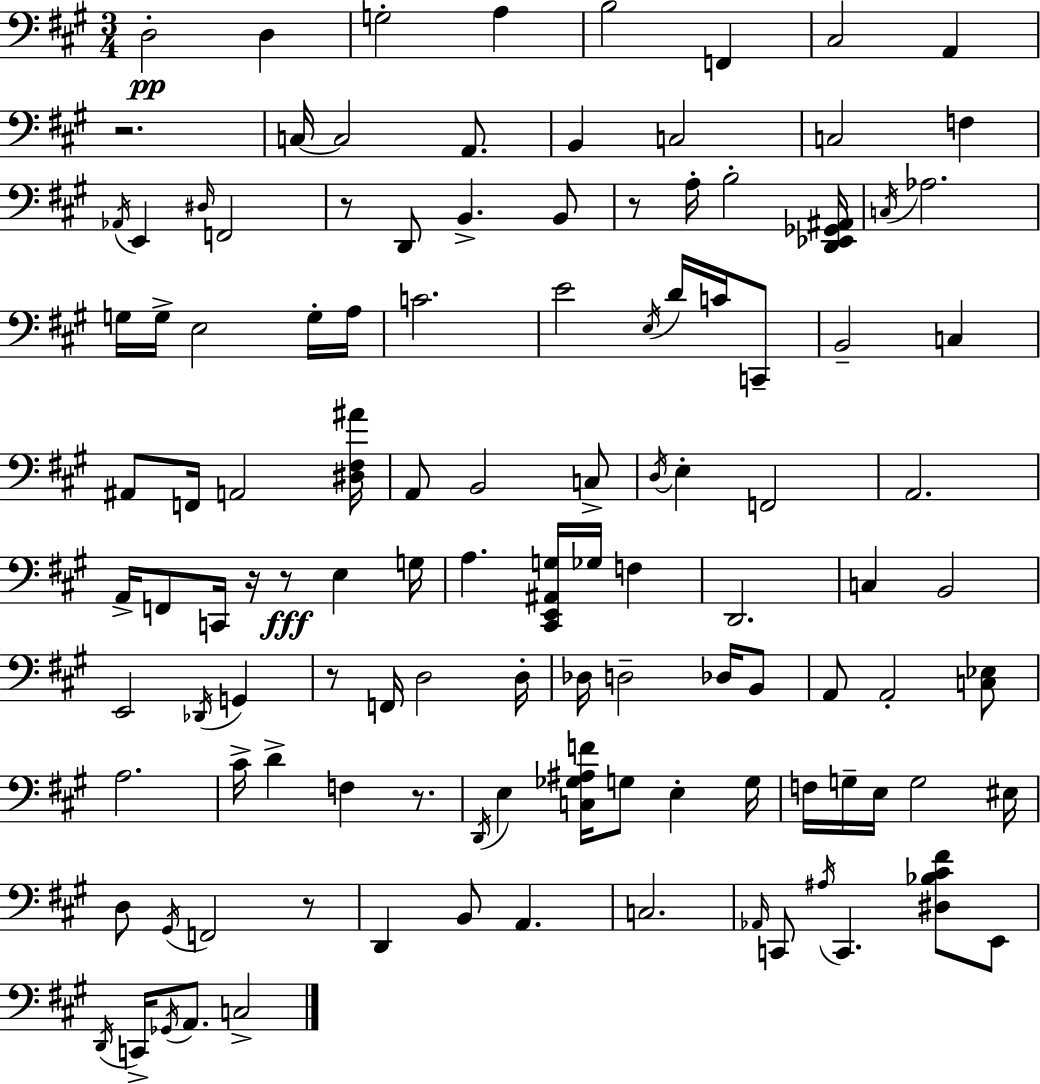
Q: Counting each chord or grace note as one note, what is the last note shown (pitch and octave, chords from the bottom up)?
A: C3